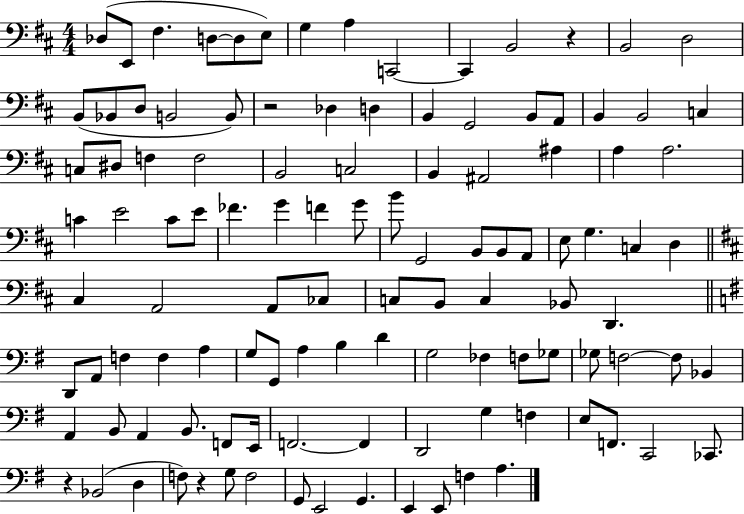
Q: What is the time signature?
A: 4/4